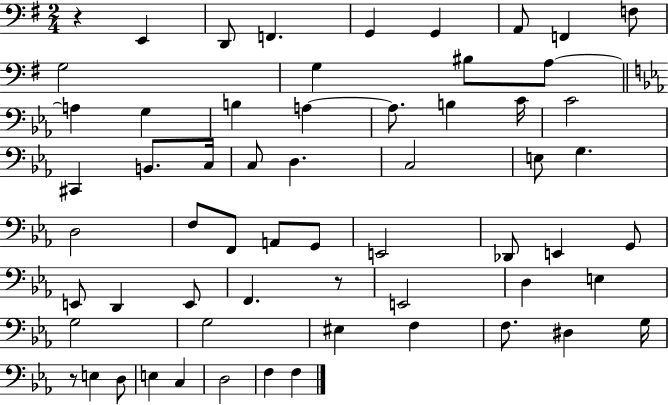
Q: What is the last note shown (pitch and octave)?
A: F3